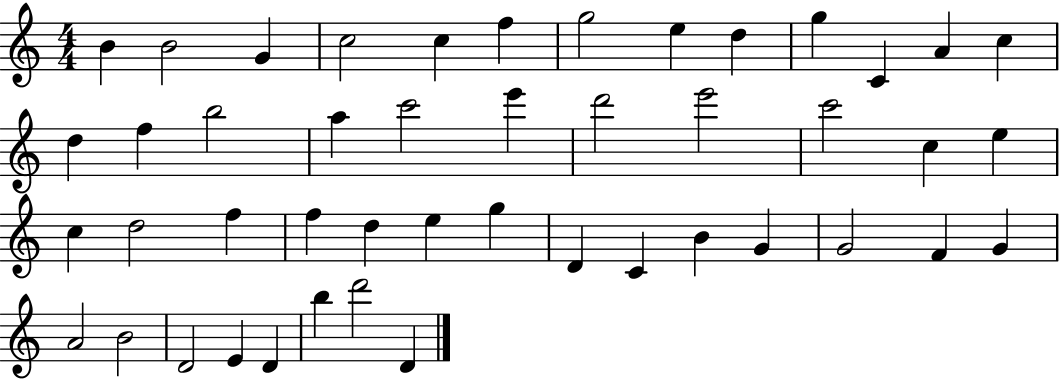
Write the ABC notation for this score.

X:1
T:
M:4/4
L:1/8
K:C
B2 B4 G2 | c4 c2 f2 | g4 e2 d2 | g2 C2 A2 c2 |
d2 f2 b4 | a2 c'4 e'2 | d'4 e'4 | c'4 c2 e2 |
c2 d4 f2 | f2 d2 e2 g2 | D2 C2 B2 G2 | G4 F2 G2 |
A4 B4 | D4 E2 D2 | b2 d'4 D2 |]